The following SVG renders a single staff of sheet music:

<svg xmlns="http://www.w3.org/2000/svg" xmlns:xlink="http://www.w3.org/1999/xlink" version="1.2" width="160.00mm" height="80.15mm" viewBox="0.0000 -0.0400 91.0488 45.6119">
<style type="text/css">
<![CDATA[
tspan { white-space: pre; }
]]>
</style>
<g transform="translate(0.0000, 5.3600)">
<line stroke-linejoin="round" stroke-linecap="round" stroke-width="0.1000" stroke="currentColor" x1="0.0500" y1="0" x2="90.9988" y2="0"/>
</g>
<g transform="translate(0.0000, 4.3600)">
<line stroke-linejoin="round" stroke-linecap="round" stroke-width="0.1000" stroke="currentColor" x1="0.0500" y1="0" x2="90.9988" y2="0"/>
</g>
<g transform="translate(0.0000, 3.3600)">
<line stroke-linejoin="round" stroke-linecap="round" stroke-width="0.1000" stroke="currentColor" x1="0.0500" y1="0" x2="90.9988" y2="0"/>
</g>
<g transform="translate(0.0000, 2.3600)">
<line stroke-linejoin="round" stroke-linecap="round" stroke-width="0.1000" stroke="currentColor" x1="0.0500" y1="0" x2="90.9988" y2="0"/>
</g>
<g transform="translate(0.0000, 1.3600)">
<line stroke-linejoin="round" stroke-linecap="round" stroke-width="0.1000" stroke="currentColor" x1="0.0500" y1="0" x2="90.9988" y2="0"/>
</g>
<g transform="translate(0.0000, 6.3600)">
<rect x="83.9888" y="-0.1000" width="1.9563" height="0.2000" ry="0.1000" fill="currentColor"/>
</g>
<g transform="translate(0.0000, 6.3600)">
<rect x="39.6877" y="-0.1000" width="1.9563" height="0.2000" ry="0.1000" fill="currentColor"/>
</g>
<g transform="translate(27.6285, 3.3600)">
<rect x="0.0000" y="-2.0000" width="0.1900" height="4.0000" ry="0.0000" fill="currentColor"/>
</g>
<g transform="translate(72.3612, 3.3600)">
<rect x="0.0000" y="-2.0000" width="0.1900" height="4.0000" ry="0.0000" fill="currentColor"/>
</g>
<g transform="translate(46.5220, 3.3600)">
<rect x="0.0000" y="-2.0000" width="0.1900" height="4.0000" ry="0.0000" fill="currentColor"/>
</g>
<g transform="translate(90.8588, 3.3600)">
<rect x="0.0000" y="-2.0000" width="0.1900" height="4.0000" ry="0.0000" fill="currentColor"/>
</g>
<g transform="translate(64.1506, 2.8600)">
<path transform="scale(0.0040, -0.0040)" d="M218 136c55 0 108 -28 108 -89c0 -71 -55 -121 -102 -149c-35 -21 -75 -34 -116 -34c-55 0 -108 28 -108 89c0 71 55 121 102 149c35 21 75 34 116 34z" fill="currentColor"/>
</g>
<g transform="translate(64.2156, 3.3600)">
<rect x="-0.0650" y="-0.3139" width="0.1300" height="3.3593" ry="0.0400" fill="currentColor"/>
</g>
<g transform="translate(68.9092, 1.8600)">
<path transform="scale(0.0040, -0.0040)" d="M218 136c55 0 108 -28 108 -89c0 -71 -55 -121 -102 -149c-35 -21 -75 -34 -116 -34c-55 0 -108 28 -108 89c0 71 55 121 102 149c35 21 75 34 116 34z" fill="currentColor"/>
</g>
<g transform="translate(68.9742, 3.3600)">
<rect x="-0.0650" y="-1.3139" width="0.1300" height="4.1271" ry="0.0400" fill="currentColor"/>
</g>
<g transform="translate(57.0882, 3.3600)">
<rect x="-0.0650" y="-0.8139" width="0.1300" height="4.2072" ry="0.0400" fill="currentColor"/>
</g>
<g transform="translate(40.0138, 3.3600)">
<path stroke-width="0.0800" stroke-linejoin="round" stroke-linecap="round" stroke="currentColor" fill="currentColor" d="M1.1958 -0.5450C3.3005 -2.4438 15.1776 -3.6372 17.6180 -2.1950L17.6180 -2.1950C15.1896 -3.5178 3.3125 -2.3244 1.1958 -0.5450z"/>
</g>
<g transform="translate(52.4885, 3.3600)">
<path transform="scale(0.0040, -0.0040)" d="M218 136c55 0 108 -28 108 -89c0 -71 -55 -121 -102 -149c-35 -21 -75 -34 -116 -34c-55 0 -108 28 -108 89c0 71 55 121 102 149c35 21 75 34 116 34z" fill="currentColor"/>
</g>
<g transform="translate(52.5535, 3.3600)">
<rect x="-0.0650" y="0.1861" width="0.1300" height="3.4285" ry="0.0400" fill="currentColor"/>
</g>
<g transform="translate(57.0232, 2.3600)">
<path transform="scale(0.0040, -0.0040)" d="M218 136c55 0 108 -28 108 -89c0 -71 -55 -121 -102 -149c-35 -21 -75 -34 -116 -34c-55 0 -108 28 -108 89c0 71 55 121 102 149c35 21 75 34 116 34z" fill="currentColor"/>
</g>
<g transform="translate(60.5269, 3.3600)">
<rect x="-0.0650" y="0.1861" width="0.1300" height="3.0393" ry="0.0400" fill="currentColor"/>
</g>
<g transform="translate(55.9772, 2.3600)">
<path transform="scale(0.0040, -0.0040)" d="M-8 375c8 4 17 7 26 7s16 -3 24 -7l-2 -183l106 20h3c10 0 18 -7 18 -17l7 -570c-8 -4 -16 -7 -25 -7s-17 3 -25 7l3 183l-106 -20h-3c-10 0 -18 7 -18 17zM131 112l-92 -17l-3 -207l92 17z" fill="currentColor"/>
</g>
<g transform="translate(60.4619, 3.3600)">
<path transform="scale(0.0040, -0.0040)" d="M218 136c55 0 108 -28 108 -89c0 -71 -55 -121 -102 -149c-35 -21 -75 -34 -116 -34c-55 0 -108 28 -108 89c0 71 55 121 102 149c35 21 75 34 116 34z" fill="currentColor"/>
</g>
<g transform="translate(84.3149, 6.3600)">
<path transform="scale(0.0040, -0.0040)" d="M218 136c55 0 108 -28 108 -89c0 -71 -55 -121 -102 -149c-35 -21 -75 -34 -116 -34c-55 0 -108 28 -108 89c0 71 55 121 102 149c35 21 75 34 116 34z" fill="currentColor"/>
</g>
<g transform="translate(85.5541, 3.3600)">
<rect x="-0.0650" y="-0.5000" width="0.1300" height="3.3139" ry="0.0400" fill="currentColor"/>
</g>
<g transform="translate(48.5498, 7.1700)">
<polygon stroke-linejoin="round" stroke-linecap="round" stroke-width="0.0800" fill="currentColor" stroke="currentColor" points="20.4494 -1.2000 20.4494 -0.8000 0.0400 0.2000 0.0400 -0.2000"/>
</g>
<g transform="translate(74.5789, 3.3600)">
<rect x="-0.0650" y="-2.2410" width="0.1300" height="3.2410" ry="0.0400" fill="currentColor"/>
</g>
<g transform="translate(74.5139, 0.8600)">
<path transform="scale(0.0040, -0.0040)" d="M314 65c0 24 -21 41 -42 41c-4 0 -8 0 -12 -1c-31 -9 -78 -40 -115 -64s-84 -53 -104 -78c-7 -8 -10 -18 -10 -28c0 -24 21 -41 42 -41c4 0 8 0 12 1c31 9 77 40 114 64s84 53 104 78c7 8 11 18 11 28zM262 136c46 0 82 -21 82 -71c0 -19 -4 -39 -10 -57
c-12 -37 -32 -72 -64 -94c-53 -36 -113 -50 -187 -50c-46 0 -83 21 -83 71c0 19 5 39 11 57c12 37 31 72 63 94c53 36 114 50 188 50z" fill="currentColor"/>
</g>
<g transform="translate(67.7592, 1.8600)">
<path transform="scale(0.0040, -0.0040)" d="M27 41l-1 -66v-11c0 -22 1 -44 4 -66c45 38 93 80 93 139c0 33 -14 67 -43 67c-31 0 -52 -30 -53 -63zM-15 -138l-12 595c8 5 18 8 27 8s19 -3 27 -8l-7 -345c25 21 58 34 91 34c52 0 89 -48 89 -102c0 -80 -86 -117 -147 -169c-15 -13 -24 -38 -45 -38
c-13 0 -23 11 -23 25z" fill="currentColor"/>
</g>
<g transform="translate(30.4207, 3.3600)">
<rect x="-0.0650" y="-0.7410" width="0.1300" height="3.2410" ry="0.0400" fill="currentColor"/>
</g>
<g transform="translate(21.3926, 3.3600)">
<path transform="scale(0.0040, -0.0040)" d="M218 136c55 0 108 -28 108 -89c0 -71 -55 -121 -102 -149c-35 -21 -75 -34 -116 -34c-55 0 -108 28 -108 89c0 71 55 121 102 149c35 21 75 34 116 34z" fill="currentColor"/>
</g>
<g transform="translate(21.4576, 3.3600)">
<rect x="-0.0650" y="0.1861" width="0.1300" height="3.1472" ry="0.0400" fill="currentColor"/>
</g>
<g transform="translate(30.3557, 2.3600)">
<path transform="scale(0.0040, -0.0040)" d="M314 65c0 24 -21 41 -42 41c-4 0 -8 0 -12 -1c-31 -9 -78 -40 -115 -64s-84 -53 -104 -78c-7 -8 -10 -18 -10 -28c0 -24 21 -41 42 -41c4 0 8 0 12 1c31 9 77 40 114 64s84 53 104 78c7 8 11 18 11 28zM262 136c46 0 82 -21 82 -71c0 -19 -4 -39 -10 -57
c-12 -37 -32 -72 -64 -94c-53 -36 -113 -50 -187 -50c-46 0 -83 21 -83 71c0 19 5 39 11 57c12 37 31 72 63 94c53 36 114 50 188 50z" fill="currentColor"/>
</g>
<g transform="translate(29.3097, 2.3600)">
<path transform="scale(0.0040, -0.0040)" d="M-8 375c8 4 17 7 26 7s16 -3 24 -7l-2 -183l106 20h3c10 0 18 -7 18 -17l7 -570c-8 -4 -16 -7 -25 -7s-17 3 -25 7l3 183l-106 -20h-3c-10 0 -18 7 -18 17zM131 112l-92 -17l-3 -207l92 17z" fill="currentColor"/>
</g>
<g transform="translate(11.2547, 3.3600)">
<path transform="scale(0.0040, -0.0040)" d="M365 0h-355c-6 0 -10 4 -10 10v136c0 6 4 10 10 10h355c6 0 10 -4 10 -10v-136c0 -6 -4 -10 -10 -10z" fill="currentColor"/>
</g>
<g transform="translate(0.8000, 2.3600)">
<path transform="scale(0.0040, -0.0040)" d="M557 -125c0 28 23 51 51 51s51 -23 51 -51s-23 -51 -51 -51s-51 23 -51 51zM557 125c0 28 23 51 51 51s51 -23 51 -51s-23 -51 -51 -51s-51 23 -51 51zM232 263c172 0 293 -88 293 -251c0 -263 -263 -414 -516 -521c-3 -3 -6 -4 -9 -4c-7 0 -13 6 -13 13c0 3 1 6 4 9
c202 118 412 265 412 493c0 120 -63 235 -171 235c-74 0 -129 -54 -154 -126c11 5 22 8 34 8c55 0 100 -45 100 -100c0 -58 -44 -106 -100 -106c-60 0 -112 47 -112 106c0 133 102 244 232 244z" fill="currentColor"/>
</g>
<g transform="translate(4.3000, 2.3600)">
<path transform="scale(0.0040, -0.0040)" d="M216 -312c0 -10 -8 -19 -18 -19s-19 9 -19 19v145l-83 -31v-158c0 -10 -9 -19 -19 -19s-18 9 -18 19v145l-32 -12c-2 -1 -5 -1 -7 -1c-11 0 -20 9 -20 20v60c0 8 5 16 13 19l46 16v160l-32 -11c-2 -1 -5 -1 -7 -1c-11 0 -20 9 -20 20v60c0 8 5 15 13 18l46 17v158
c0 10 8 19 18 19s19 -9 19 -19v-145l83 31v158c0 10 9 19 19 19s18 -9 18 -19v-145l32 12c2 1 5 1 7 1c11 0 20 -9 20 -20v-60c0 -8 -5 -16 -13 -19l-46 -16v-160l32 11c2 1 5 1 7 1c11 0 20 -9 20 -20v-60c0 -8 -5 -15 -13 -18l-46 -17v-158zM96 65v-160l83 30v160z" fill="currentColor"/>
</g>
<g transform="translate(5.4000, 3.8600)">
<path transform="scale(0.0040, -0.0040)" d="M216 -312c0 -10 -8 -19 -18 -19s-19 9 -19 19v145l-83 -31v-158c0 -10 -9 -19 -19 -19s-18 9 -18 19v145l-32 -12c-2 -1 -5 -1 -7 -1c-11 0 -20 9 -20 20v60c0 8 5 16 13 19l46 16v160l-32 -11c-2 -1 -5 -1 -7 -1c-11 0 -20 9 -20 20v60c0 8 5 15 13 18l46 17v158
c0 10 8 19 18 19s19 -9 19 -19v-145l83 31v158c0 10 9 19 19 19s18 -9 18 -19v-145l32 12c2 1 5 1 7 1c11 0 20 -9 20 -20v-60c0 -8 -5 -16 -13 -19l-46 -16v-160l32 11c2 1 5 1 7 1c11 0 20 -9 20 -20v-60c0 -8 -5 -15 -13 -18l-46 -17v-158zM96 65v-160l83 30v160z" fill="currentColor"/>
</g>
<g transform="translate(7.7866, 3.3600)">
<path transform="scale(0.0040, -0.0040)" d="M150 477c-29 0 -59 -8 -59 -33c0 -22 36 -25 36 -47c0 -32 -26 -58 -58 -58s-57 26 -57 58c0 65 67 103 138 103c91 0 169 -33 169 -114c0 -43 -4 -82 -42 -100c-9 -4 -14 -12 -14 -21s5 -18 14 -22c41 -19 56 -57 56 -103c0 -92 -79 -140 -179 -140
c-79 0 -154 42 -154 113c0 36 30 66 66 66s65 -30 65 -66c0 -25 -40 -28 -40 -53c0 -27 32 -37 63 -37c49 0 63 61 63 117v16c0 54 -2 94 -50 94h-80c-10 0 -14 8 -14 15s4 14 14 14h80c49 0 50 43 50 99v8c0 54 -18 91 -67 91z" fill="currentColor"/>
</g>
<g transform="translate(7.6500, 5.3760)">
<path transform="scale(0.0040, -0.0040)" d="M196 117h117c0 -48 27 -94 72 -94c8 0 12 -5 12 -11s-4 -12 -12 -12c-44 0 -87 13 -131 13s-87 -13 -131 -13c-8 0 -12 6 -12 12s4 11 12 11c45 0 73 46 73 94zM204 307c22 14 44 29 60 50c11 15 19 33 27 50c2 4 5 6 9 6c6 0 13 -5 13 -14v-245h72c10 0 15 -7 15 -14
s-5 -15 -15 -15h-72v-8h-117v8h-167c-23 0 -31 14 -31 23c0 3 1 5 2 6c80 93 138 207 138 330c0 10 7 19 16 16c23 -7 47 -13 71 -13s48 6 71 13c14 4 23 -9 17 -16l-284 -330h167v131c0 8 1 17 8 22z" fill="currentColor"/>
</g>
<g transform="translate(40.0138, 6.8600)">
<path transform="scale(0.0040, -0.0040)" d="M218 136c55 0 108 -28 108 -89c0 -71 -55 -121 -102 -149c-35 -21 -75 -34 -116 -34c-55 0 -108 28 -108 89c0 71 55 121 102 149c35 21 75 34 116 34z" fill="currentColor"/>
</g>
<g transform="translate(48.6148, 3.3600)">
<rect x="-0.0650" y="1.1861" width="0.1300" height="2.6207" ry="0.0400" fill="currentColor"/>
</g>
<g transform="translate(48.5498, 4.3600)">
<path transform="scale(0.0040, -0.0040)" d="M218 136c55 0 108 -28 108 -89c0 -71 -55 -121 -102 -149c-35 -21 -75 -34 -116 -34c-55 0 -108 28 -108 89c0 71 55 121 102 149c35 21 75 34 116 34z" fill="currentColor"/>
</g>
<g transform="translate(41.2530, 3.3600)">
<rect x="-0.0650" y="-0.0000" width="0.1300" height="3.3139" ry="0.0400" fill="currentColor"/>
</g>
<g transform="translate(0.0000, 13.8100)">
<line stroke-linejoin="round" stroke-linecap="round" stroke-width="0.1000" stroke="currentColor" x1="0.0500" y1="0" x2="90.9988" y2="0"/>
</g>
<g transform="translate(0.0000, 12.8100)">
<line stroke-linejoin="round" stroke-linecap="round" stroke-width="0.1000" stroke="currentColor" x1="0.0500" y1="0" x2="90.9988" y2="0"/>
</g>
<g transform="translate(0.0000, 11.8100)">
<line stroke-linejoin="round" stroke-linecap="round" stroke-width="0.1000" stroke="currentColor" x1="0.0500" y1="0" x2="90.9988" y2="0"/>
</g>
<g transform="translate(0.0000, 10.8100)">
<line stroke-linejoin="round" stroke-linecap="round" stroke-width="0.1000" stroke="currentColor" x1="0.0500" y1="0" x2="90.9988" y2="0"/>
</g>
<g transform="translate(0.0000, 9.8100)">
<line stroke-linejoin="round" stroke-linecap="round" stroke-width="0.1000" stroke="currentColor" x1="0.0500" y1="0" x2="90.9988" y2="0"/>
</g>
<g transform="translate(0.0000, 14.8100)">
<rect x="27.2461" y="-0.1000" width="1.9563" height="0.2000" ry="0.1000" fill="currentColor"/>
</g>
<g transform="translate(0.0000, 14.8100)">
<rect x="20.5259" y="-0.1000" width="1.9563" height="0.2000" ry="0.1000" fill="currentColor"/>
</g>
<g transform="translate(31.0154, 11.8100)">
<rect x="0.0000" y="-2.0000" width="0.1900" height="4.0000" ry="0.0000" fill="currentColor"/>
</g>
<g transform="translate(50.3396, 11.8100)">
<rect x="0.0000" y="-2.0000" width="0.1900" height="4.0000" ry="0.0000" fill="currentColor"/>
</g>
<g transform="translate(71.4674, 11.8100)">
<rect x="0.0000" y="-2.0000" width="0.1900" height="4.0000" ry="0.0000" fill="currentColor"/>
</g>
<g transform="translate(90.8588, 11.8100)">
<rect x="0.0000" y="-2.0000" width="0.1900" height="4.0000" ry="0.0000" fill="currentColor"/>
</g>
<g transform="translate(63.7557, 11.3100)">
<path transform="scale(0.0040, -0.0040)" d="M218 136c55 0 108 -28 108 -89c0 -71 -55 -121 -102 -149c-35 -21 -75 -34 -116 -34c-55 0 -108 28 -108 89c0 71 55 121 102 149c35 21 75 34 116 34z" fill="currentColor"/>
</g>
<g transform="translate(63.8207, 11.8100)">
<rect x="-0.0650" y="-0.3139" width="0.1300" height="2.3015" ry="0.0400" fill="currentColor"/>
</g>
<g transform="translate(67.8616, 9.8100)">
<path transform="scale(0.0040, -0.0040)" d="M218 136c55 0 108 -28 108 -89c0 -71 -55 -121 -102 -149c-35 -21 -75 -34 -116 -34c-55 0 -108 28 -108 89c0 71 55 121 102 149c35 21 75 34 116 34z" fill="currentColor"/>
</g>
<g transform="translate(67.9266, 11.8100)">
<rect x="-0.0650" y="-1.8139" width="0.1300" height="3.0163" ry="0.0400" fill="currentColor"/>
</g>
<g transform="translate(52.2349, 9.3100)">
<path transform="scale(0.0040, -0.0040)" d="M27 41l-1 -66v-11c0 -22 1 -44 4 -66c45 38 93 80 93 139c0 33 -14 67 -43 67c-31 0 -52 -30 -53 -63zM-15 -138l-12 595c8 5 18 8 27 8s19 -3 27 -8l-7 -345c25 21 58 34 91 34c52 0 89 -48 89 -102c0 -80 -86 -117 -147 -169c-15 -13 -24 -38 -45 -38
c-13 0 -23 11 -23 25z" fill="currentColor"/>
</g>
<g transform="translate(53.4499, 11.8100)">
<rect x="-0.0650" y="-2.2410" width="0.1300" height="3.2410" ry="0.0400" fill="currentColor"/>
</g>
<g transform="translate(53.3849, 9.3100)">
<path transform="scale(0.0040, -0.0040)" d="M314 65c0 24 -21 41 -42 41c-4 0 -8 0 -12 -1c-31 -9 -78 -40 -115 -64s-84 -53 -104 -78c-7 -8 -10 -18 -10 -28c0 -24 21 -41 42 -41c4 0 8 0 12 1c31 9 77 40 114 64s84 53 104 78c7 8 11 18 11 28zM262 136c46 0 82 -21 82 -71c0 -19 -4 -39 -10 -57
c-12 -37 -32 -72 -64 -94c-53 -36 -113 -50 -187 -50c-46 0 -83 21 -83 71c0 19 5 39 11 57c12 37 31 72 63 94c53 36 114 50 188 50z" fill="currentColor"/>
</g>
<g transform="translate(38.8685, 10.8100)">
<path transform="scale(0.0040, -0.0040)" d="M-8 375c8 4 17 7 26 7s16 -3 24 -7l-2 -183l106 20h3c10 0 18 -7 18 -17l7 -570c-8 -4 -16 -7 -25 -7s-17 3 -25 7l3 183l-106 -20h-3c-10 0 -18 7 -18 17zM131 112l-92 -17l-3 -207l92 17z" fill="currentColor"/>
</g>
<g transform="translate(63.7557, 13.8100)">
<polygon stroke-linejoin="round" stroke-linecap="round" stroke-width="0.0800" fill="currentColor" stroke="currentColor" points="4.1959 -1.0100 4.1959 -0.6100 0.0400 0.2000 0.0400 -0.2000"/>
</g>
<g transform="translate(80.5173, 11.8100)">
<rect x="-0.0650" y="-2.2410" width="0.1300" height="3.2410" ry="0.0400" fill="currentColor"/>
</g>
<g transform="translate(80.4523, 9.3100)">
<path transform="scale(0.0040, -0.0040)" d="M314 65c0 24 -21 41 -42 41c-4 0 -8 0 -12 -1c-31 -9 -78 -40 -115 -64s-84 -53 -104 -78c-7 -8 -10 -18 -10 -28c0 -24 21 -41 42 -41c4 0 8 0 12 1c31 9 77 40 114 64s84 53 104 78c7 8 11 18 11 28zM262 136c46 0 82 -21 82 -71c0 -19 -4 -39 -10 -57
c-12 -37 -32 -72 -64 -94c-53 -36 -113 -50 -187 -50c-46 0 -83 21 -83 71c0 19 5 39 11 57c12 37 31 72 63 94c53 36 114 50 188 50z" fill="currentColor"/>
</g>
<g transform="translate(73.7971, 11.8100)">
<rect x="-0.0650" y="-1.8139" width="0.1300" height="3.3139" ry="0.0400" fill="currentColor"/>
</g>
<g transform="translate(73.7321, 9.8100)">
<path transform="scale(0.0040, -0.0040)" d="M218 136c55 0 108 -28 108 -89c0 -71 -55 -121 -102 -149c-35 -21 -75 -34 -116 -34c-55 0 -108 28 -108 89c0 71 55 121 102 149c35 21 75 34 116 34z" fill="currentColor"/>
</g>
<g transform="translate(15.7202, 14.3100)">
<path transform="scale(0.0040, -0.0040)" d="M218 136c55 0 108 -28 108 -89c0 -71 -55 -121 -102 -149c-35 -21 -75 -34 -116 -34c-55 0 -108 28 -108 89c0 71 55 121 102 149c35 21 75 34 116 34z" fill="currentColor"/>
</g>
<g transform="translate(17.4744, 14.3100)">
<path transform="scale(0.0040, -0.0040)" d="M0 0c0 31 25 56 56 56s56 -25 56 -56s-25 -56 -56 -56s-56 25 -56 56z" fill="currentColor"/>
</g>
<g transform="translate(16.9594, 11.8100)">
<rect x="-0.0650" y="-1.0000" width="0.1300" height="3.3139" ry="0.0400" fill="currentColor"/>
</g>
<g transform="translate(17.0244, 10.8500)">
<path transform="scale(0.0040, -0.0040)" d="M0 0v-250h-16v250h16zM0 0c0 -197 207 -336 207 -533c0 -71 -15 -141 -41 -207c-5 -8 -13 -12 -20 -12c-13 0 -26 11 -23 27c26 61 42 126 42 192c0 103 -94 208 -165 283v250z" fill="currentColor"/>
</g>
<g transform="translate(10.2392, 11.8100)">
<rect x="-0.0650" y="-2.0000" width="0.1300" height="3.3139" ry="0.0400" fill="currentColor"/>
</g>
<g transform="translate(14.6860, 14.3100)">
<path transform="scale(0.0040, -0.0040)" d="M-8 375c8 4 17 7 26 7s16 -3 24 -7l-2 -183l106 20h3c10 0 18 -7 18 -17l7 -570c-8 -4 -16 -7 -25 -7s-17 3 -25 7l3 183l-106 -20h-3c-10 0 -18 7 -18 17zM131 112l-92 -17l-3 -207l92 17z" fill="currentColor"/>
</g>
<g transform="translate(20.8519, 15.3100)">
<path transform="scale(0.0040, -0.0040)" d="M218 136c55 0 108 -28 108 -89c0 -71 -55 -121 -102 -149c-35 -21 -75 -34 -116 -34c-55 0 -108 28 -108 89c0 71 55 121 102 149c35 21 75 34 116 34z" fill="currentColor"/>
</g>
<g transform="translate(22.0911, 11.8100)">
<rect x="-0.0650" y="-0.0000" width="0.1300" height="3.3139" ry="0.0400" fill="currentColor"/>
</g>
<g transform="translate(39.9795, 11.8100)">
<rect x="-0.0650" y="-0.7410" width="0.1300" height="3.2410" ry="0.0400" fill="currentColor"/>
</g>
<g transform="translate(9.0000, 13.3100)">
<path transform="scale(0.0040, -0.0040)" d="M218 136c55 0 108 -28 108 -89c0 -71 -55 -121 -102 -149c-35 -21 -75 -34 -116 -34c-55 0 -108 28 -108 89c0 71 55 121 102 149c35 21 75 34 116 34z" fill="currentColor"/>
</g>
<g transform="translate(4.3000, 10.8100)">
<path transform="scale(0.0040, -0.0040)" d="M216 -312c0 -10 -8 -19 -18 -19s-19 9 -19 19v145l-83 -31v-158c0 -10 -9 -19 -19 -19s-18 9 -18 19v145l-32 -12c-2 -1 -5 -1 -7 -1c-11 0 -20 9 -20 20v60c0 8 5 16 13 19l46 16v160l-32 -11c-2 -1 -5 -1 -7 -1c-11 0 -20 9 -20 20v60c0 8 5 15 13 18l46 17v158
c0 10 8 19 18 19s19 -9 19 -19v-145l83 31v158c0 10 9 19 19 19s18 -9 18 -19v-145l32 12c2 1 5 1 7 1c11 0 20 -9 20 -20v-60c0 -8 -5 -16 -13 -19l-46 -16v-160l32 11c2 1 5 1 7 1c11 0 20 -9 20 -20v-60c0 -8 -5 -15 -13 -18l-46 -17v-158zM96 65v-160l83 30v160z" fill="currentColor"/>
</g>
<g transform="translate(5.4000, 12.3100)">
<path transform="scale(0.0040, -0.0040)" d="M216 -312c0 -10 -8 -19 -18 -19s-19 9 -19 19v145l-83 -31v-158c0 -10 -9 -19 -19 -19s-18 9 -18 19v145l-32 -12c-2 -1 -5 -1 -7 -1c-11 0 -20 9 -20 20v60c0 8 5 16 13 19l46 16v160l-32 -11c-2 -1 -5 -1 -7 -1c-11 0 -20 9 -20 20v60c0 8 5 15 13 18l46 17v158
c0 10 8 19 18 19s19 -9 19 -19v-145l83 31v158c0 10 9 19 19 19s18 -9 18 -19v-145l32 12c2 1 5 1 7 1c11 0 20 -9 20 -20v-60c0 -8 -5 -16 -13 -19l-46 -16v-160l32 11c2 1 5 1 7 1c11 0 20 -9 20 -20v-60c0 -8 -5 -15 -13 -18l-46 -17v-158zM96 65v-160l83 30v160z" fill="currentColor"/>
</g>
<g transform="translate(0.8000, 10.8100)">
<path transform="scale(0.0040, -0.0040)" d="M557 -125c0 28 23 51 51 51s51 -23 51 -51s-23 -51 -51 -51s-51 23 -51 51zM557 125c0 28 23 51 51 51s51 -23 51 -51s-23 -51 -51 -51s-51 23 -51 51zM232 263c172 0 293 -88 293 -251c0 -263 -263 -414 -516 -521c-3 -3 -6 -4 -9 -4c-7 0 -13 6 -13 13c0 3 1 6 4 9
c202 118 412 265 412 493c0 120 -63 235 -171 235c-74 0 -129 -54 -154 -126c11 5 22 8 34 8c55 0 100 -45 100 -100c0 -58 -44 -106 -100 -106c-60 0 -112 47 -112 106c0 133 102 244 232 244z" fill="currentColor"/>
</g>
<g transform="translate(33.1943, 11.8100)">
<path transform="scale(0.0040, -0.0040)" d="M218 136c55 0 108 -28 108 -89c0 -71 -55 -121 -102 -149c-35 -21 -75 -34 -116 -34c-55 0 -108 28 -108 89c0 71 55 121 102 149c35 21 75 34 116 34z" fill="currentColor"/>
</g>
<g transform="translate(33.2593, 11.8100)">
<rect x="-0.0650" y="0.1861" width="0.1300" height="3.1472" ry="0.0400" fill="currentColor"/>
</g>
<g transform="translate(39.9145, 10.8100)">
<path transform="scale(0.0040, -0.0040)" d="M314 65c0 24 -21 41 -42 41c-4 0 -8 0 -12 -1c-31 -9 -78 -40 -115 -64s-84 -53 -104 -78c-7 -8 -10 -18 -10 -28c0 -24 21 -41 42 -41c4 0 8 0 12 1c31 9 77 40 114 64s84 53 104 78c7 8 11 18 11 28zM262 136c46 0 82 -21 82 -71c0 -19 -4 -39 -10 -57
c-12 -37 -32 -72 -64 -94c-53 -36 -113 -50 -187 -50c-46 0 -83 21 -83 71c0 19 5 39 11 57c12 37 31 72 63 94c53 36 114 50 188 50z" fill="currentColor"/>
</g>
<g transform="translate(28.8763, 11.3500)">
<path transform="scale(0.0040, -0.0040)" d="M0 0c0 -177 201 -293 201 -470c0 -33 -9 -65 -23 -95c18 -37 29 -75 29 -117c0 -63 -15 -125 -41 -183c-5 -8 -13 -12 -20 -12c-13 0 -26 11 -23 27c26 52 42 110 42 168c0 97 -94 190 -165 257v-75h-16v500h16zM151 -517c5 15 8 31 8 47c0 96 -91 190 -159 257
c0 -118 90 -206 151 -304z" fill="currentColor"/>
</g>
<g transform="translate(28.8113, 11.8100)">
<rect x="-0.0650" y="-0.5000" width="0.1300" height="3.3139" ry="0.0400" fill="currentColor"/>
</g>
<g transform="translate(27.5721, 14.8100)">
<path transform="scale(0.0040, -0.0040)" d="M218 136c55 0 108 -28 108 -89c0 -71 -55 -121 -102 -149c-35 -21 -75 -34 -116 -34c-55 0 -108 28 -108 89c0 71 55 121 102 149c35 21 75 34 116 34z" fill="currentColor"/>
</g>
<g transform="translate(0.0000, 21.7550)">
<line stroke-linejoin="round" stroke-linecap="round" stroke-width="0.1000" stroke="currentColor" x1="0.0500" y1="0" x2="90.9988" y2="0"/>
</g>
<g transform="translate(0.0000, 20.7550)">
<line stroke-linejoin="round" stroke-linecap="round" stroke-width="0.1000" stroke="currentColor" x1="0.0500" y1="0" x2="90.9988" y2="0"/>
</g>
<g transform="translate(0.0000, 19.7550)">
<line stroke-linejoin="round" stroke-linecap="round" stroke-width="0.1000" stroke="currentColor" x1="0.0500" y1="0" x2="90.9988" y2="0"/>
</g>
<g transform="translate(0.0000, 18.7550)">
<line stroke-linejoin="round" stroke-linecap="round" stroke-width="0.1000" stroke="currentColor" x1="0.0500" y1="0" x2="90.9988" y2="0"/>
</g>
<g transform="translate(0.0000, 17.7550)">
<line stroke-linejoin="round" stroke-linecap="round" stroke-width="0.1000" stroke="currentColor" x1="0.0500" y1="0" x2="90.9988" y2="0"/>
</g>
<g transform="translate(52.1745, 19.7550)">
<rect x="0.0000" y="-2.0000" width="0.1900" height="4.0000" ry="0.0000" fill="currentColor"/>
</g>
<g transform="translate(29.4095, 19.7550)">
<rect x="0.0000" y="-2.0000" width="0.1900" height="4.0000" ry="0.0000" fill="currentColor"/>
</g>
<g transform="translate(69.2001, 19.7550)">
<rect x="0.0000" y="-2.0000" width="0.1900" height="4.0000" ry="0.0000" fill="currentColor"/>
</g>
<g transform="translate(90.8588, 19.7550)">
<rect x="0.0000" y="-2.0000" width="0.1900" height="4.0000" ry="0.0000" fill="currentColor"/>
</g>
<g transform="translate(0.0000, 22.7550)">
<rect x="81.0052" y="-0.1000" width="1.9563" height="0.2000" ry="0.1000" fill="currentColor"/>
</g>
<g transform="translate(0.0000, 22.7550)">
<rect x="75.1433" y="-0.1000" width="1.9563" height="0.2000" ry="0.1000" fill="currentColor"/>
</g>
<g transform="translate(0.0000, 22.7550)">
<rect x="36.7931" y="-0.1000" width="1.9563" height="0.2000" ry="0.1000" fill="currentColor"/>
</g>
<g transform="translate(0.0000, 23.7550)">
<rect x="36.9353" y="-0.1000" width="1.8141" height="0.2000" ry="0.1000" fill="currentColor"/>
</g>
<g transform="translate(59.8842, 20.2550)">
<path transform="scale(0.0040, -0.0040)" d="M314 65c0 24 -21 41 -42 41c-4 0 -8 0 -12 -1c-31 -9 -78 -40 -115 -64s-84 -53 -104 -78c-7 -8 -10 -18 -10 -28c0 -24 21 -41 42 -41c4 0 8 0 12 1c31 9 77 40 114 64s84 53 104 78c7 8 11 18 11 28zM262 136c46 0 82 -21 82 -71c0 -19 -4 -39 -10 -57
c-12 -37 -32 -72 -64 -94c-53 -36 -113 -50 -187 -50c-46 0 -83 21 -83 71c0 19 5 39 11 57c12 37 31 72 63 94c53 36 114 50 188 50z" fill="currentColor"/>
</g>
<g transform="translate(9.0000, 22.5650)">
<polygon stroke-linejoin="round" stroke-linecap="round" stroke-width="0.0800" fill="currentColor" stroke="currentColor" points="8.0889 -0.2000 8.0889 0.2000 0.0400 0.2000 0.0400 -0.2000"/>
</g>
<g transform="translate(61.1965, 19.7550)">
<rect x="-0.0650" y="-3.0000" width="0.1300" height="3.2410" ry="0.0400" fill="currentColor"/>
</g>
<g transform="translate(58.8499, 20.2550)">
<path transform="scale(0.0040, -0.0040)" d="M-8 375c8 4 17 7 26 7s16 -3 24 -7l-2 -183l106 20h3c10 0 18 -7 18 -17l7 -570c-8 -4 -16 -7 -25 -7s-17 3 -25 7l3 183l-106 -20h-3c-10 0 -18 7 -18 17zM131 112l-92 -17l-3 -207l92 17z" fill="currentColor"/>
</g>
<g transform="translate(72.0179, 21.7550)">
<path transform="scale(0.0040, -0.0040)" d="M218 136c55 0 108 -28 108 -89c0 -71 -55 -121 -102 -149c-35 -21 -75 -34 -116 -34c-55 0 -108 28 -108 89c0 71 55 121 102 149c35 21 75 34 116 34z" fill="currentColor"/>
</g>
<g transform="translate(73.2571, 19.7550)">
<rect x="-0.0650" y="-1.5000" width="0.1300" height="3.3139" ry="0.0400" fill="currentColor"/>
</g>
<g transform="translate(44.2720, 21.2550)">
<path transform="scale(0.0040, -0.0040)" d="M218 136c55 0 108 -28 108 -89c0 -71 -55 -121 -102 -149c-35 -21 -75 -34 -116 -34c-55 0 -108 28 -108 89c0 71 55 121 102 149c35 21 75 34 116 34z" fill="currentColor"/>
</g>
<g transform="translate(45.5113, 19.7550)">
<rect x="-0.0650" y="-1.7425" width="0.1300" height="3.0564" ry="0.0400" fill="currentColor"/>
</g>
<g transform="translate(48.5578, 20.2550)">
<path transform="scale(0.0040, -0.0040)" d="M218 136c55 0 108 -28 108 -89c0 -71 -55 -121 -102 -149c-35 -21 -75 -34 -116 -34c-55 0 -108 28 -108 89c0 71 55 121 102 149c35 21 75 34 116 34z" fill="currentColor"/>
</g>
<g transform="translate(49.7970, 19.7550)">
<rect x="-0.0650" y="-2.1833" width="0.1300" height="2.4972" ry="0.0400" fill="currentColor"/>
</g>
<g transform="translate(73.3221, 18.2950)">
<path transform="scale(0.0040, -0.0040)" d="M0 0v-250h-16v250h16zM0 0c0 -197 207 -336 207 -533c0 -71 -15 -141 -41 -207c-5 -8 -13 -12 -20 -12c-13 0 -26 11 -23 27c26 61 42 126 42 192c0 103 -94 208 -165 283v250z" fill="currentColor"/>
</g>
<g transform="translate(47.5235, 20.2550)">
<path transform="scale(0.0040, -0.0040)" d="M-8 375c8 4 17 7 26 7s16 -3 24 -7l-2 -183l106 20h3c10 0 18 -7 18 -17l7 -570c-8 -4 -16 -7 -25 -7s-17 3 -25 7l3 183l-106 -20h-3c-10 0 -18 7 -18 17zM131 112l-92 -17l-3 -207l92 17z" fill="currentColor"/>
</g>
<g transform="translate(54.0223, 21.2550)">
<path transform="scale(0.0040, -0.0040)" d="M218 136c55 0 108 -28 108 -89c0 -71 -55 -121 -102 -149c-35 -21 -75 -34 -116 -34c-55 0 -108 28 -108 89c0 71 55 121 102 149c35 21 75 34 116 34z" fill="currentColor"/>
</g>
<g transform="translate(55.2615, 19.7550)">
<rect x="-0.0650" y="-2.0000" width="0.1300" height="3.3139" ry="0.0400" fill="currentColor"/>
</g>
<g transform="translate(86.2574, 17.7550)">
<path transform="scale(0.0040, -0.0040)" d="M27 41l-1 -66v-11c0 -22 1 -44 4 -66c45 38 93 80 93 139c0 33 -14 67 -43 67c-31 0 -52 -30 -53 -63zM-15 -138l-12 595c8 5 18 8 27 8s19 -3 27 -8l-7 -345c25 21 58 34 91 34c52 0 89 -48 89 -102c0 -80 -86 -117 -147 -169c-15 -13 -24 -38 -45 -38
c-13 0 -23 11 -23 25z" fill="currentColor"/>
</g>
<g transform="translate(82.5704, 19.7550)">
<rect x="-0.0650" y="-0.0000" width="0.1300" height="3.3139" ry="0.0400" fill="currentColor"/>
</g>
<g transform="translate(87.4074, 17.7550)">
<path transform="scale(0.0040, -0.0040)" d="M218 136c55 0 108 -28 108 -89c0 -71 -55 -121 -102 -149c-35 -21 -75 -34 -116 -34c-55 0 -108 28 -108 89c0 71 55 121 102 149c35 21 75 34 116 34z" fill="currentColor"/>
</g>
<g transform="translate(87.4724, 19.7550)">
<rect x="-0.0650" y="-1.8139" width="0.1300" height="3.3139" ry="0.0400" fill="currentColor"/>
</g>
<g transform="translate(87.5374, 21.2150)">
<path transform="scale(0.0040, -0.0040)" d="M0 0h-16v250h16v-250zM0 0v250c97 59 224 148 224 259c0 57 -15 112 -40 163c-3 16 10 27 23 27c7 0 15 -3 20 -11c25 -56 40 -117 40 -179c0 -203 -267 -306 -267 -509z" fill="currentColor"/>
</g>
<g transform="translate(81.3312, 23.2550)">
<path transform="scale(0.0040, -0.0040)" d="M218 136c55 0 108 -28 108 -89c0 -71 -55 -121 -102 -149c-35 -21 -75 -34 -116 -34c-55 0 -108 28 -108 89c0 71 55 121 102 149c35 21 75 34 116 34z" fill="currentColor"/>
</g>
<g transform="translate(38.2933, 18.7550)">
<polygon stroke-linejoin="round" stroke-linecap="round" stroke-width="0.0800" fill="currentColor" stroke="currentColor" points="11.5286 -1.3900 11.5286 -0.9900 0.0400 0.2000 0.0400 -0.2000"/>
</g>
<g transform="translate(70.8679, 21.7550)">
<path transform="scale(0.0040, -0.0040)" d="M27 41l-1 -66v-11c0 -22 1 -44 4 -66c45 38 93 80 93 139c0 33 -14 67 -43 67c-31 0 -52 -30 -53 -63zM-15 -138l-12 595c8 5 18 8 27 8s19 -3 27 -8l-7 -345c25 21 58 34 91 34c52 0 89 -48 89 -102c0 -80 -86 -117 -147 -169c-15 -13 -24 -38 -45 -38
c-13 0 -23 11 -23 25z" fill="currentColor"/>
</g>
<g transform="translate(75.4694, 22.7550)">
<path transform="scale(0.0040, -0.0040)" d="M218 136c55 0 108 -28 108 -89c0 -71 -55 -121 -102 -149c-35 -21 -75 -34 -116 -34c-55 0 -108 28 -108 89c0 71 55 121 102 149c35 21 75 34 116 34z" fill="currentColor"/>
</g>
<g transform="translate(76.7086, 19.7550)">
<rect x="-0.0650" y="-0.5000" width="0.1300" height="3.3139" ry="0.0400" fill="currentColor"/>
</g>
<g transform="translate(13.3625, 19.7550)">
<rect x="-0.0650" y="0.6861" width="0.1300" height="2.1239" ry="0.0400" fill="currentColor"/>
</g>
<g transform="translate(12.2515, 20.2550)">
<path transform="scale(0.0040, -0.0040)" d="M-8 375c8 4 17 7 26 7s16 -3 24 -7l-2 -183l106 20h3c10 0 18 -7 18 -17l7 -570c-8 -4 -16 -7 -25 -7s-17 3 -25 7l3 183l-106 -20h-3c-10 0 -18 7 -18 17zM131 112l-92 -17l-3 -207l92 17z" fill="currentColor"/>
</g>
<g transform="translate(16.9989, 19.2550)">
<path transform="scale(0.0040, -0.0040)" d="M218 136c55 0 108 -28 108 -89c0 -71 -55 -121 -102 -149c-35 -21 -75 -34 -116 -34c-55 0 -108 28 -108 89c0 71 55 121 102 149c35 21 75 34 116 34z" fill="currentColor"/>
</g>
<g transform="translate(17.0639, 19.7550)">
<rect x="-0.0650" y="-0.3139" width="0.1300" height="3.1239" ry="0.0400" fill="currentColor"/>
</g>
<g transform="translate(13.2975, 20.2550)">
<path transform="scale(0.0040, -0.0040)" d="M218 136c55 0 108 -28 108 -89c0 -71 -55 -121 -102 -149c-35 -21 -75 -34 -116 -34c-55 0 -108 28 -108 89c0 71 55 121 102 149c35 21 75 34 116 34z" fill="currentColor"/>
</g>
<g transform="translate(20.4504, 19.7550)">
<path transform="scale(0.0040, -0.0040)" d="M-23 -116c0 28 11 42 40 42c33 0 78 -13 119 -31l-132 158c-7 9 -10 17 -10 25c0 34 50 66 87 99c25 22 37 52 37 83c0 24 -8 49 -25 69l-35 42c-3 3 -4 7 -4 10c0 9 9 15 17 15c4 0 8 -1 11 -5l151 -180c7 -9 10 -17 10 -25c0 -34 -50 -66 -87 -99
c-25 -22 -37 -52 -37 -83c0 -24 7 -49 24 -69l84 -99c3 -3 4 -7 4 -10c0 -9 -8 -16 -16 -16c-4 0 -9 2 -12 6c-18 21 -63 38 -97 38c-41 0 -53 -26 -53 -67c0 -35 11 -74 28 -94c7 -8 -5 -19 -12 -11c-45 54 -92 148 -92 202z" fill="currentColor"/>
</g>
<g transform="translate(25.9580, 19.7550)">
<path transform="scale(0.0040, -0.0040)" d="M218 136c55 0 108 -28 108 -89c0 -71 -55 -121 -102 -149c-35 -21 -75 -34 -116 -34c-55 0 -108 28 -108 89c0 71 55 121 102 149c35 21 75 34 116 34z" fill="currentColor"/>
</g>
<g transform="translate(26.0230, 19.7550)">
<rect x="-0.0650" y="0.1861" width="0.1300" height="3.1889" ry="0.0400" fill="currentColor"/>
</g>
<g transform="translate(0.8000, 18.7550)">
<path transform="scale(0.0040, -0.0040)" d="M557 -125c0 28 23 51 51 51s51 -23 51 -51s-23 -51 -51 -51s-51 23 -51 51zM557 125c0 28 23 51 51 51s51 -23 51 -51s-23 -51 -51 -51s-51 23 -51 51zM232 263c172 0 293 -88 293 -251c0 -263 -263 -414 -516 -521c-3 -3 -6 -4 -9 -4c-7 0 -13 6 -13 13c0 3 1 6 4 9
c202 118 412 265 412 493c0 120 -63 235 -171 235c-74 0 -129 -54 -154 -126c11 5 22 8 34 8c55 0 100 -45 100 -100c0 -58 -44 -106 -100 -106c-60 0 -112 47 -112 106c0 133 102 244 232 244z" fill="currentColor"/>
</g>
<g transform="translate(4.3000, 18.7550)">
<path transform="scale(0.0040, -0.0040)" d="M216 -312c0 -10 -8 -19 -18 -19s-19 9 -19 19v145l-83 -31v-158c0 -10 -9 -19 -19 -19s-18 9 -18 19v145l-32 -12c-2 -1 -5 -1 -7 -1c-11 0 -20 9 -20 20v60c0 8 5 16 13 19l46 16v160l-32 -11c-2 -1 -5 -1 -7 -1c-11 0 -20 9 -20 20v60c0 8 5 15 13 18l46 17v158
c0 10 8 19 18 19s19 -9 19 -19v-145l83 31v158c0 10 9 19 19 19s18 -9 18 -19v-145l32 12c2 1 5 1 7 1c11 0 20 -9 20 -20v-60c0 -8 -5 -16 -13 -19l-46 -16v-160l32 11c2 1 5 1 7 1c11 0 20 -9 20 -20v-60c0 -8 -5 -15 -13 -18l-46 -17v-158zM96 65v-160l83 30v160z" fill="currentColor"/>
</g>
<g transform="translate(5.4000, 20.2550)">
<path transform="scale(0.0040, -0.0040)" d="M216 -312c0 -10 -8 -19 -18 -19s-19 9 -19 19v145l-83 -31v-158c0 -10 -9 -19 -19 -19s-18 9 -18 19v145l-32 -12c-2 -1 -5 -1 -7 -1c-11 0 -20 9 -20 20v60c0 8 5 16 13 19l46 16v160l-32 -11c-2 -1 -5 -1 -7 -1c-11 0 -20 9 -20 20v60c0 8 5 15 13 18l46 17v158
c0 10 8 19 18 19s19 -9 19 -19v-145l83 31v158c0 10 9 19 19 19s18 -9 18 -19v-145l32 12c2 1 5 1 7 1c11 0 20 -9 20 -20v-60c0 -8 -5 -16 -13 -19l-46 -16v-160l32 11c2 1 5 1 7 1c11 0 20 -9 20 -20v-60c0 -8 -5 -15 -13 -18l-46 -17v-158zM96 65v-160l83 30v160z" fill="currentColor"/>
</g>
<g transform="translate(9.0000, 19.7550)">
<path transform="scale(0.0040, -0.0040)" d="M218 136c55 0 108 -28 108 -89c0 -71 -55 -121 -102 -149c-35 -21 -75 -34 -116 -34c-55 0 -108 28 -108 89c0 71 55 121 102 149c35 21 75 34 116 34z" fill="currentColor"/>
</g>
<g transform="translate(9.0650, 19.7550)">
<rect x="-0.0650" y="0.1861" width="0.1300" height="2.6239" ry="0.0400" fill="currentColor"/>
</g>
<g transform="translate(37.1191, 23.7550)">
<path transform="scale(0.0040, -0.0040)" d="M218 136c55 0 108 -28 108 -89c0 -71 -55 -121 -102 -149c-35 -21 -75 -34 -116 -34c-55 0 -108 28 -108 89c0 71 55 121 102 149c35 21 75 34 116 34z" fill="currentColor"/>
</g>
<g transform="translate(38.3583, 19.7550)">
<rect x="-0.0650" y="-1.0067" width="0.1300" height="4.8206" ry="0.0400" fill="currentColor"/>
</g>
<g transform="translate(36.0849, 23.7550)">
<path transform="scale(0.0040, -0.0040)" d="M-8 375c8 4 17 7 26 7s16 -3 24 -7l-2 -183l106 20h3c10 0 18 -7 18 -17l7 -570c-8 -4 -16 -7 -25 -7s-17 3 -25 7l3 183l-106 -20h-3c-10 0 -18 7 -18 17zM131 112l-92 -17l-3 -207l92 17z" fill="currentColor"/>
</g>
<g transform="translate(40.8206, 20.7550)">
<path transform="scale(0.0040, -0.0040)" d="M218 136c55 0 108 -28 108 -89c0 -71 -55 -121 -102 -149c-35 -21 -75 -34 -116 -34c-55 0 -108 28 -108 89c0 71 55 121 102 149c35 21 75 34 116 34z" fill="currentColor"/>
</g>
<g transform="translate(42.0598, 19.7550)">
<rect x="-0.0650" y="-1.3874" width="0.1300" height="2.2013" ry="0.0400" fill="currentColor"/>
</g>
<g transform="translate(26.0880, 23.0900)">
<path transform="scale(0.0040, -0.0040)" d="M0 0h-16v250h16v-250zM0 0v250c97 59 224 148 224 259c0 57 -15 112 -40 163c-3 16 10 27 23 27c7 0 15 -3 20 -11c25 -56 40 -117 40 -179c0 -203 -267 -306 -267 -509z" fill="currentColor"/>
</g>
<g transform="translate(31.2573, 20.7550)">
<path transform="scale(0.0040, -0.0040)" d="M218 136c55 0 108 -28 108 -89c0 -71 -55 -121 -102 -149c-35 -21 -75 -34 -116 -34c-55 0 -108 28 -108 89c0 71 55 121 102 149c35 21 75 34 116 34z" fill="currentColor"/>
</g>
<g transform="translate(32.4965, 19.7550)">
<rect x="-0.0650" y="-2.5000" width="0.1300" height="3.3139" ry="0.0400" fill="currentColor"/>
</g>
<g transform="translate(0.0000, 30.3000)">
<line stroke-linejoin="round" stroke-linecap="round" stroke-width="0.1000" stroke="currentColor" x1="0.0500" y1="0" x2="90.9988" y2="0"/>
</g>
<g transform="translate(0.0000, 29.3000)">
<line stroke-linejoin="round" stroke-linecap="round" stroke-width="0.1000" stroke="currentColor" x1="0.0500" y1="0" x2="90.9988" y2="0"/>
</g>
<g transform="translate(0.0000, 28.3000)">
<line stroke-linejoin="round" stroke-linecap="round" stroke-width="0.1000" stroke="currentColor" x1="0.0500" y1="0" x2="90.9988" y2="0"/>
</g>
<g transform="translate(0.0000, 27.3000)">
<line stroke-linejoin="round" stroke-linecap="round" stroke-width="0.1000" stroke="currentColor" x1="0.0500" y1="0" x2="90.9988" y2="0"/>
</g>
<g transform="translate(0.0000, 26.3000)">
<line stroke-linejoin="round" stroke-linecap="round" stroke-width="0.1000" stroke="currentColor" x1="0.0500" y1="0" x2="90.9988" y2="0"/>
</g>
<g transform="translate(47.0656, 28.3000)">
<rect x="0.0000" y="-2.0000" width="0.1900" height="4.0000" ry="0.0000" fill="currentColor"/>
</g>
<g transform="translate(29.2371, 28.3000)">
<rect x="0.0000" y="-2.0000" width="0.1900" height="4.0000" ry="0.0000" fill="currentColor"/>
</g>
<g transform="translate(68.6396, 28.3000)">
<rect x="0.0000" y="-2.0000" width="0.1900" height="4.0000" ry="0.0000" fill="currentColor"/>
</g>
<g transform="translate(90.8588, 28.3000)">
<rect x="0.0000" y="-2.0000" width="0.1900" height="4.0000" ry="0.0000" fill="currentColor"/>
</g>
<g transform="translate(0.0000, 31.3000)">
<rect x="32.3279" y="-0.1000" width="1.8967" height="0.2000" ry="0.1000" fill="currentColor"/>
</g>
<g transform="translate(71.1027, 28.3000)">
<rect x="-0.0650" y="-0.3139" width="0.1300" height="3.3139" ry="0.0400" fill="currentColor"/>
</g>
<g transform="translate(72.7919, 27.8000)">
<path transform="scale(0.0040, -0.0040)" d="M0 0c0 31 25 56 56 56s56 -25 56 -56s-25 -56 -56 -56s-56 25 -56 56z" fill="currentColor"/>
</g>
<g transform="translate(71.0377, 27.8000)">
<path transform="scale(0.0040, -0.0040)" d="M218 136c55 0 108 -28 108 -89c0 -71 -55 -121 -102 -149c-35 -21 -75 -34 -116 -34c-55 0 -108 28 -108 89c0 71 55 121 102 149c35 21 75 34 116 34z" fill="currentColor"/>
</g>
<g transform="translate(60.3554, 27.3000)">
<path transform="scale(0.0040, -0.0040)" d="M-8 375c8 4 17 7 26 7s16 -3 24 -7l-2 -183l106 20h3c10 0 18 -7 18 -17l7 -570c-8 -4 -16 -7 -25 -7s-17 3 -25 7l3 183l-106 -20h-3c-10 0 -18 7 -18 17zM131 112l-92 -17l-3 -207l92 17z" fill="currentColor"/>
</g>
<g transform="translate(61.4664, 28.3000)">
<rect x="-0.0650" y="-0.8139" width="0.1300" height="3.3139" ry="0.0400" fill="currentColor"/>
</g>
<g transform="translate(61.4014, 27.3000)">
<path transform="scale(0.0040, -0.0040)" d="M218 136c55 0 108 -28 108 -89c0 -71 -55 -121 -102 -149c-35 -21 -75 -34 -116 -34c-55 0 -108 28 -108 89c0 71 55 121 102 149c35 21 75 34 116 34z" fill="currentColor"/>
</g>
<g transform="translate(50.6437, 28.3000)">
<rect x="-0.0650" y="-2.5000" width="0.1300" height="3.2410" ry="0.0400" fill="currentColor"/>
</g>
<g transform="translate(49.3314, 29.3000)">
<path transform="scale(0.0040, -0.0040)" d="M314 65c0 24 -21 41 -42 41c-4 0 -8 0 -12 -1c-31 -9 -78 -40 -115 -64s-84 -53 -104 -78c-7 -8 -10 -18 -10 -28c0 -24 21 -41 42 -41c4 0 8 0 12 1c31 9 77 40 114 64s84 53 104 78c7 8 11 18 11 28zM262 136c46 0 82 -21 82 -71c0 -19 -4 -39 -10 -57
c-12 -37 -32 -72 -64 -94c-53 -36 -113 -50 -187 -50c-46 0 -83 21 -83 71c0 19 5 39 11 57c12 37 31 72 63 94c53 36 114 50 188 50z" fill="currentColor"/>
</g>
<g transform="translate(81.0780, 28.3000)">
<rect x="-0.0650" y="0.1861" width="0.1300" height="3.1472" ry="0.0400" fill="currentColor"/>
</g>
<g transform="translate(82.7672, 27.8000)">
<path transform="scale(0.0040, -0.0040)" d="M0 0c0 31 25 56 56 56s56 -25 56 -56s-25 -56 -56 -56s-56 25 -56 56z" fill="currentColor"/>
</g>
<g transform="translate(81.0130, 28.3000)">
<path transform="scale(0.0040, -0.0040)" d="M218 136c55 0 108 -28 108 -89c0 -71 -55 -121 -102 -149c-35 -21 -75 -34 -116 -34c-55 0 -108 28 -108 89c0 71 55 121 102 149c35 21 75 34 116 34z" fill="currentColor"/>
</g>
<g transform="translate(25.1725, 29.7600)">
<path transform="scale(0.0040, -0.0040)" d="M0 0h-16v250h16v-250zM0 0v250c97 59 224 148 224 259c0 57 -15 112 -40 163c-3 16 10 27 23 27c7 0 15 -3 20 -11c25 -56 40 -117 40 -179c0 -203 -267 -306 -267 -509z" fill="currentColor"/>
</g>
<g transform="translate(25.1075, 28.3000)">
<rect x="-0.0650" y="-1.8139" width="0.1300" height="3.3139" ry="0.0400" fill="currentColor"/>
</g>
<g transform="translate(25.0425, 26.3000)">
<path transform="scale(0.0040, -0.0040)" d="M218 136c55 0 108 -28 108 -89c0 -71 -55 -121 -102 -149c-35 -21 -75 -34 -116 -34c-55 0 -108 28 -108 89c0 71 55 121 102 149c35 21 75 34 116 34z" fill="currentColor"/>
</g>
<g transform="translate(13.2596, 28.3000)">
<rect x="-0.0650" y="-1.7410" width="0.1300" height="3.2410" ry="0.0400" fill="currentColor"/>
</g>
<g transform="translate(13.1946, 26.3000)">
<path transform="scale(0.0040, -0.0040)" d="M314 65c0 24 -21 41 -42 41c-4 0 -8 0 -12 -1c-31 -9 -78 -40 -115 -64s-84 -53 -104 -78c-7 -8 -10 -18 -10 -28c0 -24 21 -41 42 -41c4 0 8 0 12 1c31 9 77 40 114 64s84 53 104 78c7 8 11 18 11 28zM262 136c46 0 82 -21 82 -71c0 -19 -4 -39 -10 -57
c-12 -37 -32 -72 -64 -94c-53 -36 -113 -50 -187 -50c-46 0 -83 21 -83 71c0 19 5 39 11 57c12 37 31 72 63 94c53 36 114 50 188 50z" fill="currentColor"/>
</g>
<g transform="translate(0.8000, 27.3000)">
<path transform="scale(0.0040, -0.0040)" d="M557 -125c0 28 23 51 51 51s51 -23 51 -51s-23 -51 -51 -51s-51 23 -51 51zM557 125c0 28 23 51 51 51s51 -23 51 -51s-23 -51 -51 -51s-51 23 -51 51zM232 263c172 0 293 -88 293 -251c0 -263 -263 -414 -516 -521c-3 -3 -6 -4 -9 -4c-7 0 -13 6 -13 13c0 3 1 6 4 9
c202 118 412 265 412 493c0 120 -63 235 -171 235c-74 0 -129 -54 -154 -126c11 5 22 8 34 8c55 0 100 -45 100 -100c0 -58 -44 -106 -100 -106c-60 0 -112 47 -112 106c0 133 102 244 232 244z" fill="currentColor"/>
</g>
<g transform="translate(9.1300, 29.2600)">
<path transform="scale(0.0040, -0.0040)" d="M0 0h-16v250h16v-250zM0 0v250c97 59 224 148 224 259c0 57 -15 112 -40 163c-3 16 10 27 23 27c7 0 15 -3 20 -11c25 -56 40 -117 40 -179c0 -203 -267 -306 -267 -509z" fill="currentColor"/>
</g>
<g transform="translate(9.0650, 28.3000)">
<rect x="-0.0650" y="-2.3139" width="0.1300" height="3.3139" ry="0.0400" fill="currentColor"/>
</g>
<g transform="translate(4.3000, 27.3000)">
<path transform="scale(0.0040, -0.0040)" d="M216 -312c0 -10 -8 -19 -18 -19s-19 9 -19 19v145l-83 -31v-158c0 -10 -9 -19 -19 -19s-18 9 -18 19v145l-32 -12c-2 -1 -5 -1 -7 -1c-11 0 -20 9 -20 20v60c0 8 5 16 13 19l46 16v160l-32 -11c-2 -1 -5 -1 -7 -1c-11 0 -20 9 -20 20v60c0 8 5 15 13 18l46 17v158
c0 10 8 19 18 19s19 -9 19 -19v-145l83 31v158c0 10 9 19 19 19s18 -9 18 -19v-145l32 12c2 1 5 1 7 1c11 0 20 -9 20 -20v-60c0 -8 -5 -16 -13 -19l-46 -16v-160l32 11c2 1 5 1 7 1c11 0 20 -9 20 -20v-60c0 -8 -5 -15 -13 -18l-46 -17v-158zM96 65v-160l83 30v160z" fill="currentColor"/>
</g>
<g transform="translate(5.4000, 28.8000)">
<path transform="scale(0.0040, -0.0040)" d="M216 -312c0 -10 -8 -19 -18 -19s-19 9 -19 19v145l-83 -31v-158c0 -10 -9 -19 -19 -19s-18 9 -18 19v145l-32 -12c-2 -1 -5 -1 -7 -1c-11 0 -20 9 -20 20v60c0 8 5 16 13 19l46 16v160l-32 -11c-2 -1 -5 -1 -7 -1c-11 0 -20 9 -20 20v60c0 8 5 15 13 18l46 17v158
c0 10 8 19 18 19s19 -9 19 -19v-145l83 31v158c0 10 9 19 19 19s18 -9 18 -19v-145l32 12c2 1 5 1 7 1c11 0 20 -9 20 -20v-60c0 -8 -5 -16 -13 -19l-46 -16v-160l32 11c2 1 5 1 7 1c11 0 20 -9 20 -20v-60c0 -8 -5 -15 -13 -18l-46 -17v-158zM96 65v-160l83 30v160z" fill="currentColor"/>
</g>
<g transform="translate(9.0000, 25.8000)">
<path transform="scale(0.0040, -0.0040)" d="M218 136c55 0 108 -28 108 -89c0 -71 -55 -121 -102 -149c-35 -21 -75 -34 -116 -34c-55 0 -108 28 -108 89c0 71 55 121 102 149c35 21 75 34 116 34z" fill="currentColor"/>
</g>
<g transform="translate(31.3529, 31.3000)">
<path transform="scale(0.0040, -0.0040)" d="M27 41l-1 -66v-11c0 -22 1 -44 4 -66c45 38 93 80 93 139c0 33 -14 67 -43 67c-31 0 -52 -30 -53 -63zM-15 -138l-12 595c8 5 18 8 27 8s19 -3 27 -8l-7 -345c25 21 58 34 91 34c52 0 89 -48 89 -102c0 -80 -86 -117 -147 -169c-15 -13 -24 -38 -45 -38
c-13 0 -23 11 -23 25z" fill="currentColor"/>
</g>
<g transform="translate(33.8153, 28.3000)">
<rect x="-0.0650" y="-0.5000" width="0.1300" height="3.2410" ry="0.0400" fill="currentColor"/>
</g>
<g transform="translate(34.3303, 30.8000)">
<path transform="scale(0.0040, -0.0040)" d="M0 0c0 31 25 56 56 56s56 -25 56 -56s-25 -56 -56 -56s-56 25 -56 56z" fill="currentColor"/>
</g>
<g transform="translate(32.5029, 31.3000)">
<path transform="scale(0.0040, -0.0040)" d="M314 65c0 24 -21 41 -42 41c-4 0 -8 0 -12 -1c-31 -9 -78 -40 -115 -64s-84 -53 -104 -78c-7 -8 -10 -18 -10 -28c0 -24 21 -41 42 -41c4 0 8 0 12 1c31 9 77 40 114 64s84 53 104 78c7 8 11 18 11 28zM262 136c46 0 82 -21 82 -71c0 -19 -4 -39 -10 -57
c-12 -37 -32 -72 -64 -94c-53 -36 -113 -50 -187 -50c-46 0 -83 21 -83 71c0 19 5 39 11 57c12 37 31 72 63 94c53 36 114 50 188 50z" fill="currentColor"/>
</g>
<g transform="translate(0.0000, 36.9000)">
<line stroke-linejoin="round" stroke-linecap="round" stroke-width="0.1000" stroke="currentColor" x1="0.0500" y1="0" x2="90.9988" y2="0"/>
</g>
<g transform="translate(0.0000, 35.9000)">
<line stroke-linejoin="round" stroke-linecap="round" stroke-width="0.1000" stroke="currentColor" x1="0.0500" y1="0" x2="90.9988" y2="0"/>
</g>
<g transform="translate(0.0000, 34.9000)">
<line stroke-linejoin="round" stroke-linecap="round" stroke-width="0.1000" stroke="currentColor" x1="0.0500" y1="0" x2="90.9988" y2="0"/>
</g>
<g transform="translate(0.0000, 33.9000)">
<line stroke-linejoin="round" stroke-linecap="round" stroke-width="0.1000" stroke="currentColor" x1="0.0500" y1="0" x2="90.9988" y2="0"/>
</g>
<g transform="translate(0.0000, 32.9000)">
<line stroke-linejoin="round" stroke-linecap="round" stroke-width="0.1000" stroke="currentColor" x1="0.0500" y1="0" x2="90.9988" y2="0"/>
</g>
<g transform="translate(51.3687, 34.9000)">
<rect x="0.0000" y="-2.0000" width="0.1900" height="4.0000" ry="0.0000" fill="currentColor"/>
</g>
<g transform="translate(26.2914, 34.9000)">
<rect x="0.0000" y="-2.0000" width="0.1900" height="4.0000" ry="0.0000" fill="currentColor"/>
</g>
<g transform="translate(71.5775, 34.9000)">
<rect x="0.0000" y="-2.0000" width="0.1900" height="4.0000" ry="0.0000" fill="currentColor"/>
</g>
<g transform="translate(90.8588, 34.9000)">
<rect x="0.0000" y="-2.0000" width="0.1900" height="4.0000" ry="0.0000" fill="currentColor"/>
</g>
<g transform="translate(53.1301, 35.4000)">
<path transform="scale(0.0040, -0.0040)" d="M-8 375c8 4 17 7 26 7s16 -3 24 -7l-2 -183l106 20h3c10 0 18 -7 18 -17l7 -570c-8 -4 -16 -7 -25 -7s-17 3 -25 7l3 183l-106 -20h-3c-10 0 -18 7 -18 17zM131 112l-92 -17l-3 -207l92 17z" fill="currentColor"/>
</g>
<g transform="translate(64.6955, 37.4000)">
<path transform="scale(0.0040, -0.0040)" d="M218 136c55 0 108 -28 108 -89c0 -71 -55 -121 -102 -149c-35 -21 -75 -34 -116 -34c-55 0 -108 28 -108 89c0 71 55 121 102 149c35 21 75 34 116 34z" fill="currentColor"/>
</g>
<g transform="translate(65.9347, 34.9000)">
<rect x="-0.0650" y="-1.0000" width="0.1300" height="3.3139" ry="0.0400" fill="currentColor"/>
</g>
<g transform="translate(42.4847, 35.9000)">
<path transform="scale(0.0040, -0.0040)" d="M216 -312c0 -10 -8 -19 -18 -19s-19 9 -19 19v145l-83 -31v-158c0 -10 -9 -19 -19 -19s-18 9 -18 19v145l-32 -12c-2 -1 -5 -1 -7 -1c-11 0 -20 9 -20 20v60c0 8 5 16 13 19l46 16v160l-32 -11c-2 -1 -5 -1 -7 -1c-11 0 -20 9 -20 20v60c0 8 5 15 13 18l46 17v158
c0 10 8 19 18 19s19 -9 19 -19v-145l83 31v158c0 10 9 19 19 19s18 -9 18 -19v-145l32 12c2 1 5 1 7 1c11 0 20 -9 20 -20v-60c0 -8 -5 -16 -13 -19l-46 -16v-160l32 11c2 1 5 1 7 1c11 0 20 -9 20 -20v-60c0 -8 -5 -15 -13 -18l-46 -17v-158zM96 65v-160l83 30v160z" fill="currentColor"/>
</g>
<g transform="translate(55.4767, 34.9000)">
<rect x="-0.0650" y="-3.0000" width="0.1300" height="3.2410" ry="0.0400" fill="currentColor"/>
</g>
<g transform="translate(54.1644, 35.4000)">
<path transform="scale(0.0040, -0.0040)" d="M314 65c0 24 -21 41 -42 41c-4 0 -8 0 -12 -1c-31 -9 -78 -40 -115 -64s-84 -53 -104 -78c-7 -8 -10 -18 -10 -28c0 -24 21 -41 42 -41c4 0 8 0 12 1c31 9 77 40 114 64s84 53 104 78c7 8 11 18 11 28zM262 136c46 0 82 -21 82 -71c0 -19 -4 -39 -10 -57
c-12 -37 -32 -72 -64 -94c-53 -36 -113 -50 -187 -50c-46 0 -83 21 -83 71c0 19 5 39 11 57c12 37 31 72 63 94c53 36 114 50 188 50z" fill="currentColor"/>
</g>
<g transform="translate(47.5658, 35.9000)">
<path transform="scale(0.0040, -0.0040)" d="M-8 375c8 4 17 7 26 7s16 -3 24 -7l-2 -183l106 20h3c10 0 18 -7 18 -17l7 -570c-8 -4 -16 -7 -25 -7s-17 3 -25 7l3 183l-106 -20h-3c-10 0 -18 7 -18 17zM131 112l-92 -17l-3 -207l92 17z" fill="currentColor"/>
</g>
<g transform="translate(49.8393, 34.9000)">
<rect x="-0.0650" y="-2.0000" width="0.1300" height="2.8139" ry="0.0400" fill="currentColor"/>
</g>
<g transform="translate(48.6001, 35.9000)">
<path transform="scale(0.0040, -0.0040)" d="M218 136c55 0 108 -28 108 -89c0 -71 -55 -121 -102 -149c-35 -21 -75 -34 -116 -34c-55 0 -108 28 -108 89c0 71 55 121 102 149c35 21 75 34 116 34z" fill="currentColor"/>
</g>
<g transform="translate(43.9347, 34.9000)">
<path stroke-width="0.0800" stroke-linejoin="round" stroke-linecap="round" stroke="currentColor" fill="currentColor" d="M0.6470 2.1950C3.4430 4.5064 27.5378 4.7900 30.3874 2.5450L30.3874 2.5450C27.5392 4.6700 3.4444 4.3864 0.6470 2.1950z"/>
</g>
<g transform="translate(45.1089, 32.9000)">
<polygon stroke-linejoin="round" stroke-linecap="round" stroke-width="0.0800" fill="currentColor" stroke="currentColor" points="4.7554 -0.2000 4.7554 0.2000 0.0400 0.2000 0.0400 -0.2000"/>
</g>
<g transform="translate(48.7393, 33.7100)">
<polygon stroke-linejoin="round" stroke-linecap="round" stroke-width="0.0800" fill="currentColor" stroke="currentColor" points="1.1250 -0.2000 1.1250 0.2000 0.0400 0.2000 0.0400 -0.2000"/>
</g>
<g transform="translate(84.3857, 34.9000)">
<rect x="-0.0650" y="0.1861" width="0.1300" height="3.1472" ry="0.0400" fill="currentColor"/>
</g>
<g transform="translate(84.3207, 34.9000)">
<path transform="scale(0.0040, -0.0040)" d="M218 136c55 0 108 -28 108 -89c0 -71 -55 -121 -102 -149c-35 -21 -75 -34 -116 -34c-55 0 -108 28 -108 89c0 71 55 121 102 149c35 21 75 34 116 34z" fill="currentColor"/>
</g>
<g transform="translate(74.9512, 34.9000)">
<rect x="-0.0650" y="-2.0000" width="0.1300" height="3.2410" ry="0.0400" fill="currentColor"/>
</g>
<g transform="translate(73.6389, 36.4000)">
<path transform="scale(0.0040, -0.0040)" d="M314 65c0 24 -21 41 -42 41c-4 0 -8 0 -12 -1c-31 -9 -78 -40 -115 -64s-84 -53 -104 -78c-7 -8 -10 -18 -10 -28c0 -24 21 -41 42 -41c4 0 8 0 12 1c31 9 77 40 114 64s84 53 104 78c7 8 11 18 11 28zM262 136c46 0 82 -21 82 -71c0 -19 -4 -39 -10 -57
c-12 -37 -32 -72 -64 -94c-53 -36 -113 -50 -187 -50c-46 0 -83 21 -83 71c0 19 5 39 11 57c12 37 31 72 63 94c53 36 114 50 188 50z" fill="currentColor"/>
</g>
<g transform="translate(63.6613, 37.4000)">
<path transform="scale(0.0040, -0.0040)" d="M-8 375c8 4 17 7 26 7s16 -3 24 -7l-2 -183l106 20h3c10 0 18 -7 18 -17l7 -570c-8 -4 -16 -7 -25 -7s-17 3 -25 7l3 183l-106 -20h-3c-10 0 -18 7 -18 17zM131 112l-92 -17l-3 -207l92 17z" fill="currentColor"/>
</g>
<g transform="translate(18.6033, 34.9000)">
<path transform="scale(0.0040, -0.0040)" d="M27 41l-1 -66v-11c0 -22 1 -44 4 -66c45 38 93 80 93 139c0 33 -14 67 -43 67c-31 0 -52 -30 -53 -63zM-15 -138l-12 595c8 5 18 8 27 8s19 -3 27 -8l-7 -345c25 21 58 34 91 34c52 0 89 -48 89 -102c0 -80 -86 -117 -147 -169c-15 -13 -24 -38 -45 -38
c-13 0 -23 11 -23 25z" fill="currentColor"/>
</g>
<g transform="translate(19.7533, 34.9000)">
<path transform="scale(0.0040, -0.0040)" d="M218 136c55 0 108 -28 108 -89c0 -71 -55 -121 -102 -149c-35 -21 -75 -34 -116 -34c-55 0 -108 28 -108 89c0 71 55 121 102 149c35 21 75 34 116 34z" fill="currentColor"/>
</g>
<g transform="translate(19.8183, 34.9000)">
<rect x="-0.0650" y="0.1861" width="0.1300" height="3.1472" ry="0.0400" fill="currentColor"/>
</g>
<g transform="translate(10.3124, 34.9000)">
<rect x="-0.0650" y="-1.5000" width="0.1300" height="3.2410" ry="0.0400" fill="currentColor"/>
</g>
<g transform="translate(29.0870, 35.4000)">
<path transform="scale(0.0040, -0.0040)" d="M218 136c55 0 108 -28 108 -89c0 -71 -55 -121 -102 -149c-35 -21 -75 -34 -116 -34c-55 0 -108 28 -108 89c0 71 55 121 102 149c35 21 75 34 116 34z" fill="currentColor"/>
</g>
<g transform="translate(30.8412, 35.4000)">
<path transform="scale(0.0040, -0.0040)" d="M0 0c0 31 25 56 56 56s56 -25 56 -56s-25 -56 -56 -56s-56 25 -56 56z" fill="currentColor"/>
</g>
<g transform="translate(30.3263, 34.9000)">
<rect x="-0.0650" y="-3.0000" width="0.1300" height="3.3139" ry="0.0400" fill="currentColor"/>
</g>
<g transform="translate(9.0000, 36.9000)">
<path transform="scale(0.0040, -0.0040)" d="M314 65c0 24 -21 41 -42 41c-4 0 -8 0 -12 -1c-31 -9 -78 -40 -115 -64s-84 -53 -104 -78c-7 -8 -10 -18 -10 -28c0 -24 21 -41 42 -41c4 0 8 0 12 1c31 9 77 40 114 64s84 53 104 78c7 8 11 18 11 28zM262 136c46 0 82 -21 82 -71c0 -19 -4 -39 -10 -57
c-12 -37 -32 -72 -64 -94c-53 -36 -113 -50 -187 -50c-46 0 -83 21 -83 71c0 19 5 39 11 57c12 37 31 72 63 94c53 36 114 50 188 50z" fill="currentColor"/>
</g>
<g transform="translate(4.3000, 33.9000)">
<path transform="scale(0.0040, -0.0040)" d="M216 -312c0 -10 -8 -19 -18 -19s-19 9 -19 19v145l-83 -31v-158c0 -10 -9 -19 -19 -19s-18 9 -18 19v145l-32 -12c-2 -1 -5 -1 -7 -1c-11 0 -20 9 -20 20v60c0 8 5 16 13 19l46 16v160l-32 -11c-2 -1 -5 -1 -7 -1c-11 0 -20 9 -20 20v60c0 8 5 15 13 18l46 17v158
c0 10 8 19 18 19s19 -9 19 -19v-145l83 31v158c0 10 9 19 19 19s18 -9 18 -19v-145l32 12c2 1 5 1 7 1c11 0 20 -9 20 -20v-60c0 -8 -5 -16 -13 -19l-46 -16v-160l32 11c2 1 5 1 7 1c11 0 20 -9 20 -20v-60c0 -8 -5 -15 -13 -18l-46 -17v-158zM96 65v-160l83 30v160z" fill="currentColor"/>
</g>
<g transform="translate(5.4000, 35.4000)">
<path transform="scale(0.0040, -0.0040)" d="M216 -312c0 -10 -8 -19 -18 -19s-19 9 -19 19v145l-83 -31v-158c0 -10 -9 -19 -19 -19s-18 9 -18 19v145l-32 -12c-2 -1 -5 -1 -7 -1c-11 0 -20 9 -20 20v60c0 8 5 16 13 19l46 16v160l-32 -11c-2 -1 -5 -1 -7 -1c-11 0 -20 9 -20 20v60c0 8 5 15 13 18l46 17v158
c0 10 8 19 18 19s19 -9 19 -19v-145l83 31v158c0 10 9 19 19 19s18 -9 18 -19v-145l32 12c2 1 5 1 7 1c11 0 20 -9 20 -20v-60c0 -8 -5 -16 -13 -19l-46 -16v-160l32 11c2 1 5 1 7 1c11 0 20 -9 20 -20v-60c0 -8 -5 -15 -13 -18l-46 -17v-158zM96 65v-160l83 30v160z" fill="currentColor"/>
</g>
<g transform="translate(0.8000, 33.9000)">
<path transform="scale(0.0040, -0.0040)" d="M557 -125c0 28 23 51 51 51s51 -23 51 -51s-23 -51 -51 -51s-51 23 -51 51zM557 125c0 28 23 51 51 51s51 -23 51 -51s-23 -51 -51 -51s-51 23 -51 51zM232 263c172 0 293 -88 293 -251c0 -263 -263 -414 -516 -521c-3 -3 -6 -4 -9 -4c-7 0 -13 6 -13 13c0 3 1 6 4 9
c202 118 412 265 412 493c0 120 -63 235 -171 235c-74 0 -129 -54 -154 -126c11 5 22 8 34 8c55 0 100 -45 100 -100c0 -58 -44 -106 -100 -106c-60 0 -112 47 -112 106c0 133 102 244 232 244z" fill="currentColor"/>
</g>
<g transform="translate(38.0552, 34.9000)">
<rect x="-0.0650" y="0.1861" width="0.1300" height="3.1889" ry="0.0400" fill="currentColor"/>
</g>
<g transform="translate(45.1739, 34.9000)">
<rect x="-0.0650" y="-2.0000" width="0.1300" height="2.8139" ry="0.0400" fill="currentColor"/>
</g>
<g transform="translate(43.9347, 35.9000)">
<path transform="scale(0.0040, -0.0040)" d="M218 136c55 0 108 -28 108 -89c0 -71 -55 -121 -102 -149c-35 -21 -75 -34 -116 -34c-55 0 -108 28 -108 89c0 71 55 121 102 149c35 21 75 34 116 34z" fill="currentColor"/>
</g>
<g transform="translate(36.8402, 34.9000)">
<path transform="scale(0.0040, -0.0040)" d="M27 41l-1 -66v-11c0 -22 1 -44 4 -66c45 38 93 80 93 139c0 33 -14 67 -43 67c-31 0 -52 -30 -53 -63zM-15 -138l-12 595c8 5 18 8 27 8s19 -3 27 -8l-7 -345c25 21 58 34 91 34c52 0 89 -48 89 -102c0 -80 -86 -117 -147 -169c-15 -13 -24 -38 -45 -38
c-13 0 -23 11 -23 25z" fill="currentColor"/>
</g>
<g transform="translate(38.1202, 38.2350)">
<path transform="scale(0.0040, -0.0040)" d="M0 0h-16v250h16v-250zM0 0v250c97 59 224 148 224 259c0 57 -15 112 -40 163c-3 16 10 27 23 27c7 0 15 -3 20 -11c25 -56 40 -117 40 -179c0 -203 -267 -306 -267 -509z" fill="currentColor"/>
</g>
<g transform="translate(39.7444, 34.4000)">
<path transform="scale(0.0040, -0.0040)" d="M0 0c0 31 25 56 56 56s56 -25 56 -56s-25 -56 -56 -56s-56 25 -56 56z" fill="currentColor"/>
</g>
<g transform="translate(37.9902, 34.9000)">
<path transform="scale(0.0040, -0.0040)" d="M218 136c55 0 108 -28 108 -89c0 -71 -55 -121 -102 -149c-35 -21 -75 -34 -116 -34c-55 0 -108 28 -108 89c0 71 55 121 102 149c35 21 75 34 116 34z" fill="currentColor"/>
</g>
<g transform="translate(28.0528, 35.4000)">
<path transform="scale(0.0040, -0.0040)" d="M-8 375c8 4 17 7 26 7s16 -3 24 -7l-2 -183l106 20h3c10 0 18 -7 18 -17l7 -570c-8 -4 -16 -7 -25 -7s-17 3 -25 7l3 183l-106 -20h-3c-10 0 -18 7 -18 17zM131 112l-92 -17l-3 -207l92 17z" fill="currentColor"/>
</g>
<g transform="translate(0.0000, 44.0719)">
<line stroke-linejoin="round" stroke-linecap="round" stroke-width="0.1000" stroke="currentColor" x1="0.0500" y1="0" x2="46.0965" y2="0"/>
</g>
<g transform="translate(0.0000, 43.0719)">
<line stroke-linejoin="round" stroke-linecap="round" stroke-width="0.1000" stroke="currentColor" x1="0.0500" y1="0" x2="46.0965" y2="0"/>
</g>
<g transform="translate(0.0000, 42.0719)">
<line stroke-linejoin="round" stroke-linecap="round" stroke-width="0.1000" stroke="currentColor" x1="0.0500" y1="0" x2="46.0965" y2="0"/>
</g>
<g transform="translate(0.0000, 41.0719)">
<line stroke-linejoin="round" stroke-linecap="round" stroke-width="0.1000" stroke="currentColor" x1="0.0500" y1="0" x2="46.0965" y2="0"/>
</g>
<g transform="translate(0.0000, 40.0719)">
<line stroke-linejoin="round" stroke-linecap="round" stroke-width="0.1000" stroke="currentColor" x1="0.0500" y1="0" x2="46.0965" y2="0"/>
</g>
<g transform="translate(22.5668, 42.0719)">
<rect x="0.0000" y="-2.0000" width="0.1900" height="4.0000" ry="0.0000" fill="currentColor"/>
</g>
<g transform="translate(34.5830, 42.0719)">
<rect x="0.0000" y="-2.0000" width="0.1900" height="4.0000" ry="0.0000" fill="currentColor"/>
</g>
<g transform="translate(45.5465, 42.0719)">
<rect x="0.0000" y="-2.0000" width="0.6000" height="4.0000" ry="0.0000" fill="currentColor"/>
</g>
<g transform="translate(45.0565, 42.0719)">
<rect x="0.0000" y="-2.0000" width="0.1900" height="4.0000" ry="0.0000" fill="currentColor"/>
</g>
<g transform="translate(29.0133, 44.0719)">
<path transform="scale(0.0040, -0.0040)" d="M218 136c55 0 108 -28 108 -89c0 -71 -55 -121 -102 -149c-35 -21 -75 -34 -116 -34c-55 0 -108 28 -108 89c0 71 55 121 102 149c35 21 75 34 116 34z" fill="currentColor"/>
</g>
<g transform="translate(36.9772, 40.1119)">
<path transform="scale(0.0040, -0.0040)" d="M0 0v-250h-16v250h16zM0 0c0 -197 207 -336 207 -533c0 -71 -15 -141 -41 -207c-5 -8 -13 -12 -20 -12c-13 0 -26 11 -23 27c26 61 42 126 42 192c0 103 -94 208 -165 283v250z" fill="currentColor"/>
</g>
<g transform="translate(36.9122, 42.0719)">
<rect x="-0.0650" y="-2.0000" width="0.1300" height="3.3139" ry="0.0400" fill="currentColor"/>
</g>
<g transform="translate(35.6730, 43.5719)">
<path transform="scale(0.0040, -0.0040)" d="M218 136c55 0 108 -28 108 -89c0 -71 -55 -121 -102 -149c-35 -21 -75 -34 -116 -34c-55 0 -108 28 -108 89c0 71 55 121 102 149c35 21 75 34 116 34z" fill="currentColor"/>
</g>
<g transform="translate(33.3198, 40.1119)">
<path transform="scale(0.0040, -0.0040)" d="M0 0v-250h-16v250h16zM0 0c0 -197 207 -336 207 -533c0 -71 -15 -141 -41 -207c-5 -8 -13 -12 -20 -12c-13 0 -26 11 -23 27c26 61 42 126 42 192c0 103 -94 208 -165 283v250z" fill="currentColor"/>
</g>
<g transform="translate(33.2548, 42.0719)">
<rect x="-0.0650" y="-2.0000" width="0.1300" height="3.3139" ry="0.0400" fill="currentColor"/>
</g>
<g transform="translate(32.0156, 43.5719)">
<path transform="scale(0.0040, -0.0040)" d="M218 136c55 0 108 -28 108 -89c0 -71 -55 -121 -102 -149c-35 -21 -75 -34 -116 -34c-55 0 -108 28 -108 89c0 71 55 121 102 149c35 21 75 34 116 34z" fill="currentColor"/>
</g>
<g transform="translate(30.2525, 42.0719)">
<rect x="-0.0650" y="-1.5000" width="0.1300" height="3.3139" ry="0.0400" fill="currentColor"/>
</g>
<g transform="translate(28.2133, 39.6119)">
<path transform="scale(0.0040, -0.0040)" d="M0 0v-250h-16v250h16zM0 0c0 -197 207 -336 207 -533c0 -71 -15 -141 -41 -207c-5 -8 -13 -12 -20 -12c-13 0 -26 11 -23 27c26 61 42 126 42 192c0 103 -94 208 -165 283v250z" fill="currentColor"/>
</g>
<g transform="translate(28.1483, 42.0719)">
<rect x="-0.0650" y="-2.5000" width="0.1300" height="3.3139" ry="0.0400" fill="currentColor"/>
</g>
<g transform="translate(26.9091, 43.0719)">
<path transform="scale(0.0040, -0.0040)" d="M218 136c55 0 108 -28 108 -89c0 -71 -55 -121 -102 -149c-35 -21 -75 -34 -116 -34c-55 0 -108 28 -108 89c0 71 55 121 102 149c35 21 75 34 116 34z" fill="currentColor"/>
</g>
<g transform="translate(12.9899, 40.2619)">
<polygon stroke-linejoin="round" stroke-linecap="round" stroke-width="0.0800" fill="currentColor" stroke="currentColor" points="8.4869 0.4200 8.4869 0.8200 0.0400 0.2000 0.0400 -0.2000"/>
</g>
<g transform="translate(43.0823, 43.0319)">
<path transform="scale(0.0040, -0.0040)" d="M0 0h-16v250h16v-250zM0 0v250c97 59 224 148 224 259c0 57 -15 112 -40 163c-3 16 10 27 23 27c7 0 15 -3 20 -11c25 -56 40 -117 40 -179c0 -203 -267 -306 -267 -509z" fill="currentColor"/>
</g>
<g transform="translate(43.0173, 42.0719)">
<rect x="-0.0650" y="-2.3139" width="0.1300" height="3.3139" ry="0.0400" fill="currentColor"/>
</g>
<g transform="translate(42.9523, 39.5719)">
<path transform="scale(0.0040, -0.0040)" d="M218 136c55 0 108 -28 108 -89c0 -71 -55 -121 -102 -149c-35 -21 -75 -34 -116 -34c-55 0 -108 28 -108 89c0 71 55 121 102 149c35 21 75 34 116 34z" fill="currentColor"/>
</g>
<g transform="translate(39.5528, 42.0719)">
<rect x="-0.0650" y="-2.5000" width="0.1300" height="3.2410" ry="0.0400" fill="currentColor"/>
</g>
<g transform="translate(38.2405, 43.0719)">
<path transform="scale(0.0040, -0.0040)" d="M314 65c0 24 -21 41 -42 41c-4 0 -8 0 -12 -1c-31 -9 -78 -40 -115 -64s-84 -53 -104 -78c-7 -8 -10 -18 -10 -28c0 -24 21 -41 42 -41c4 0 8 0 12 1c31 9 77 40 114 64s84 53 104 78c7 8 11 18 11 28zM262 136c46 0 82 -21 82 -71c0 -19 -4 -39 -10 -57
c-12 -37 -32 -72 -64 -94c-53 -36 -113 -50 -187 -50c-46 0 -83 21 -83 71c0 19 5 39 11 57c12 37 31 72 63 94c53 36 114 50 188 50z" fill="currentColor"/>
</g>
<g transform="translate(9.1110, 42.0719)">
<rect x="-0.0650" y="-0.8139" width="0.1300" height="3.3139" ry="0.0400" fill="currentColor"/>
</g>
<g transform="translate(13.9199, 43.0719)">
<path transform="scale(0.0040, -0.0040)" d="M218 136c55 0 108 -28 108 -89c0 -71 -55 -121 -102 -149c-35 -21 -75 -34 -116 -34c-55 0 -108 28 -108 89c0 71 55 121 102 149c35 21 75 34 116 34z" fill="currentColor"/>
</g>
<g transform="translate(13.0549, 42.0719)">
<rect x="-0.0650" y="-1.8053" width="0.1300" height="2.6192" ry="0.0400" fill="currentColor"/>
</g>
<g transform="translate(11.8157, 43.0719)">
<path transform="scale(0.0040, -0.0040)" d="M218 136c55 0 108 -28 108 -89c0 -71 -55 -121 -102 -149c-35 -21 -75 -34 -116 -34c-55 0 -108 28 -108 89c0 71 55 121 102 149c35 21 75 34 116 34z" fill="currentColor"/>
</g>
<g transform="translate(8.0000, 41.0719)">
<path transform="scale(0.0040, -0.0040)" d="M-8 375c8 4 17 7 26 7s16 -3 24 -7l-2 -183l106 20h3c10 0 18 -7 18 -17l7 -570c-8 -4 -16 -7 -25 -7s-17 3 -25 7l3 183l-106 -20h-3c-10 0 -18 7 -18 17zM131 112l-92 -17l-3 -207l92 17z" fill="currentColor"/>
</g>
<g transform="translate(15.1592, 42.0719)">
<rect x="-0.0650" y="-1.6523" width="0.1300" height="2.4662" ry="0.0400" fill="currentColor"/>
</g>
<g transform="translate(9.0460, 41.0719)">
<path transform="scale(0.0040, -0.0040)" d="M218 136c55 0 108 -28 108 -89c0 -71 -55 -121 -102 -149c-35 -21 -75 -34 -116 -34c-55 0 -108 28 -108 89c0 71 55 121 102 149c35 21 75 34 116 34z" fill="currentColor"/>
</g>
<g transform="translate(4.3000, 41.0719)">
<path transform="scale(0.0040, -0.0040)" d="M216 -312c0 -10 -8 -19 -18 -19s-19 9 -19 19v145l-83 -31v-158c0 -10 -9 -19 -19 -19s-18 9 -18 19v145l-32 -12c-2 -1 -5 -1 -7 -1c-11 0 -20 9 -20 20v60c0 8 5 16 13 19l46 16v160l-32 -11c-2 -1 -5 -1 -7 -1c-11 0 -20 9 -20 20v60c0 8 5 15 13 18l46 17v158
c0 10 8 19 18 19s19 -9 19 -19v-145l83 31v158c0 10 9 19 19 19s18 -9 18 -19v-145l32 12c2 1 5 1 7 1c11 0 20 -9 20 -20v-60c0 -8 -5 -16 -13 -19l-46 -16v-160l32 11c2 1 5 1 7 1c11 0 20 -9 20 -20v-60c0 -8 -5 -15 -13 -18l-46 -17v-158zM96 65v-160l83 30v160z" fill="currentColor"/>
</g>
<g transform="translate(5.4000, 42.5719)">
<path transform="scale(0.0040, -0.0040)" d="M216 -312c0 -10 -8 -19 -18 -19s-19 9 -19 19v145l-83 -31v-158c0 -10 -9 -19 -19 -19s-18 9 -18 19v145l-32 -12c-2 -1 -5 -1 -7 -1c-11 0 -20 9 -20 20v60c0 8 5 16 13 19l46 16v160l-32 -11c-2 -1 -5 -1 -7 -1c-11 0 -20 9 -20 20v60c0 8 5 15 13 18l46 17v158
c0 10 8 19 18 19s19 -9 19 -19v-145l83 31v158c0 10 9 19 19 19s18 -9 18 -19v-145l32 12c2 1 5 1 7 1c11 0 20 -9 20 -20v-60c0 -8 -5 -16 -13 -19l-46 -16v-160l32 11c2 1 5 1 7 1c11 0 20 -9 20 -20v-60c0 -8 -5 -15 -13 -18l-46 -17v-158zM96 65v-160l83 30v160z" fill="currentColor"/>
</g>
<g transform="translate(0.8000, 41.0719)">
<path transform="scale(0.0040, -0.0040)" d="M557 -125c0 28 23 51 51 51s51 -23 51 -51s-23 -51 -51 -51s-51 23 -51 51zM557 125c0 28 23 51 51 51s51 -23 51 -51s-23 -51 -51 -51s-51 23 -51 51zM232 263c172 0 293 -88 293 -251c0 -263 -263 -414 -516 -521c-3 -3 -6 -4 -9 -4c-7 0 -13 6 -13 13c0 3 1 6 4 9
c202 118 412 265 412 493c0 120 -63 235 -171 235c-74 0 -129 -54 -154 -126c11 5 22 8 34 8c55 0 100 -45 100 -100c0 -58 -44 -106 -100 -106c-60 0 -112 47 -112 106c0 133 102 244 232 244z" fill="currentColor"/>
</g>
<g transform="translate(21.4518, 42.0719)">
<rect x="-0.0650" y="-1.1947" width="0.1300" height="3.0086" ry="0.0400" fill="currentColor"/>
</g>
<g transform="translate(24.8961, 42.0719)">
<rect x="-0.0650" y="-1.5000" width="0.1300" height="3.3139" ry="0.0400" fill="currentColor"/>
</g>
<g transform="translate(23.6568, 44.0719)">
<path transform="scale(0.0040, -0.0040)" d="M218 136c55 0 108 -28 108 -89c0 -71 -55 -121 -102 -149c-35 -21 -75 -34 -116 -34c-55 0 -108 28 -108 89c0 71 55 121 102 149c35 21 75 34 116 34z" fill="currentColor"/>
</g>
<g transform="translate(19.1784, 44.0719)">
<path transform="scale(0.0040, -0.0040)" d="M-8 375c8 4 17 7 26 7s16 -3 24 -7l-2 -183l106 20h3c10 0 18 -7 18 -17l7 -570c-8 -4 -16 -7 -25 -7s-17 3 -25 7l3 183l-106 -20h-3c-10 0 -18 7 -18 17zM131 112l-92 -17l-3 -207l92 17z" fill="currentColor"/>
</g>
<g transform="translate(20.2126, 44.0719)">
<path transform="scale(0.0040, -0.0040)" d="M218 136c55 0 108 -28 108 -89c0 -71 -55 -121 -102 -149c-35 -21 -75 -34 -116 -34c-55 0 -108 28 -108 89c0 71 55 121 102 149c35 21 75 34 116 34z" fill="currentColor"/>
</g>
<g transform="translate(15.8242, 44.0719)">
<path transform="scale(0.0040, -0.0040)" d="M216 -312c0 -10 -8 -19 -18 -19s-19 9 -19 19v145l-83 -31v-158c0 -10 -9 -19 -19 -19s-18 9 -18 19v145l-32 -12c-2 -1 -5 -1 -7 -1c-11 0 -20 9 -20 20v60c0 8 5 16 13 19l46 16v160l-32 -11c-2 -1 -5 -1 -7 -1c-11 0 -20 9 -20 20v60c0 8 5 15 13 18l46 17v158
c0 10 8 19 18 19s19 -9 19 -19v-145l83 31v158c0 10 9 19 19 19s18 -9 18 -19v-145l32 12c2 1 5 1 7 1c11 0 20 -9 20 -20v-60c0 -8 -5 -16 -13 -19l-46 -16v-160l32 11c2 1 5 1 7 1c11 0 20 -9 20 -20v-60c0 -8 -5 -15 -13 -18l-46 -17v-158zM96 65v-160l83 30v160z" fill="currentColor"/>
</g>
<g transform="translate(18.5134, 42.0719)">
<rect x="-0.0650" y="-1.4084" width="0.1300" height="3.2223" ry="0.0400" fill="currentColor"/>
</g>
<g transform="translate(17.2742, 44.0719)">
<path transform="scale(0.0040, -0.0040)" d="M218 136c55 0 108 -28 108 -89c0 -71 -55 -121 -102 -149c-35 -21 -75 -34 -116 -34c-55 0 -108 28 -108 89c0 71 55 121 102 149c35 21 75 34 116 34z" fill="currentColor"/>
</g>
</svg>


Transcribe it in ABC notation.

X:1
T:
M:3/4
L:1/8
K:D clef=bass
z4 D,2 | =F,4 (D,,2 | B,, D, =F,) D, E, _G, | B,4 E,,2 |
A,,2 =F,,3/2 D,,2 E,,/2 | D,2 =F,4 | _B,4 E, A, | A,2 B,4 |
D, =C, E, z2 D, | B,,2 =C,, B,, A,, =C, | A,,2 =C,4 | _G,, E,,2 D,,2 _A, |
B, A,4 A, | _E,,6 | B,,4 =F,2 | E,3 D,3 |
G,,4 _D,2 | =C,3 _D,3/2 (^B,, =B,,/2 | =C,4 =F,,2 | A,,4) D,2 |
=F,2 B,, B,, ^G,, =G,, | G,,2 B,, G,,2 A,, | A,, B,,4 B, |]